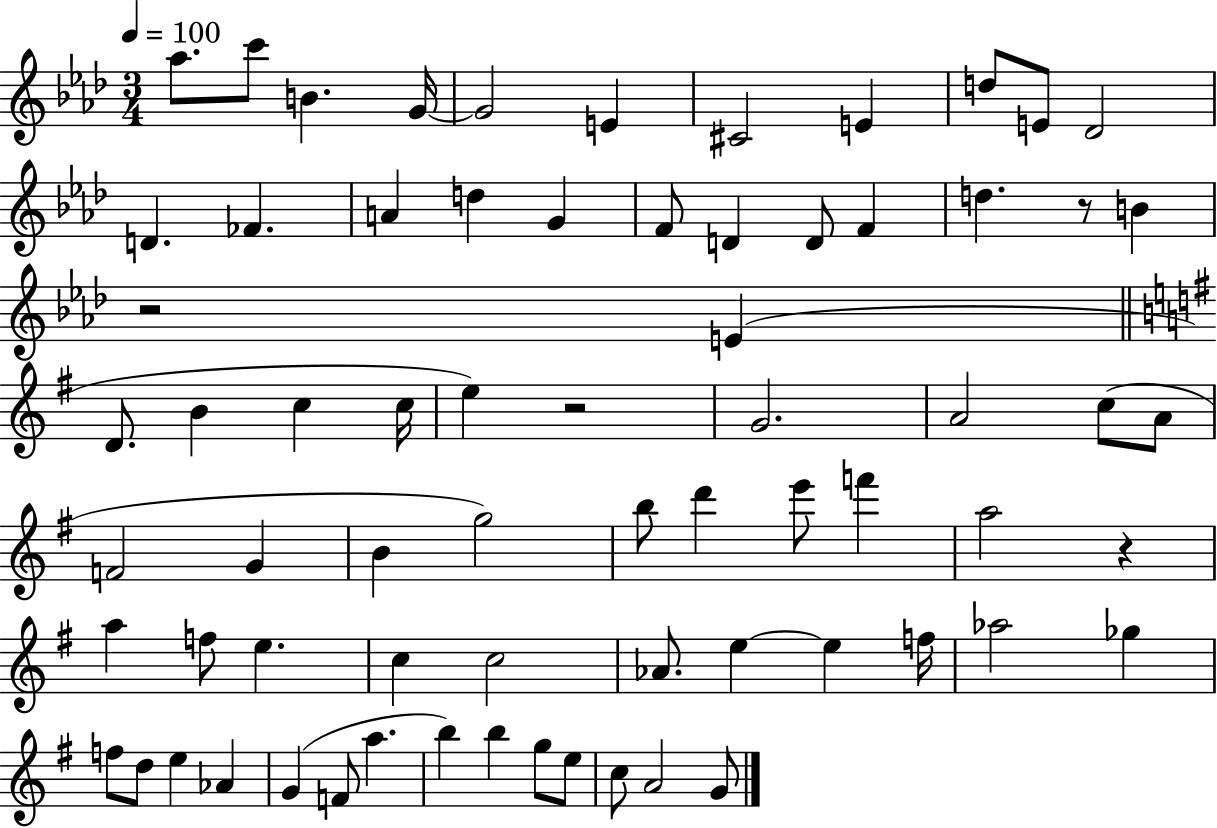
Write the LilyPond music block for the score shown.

{
  \clef treble
  \numericTimeSignature
  \time 3/4
  \key aes \major
  \tempo 4 = 100
  aes''8. c'''8 b'4. g'16~ | g'2 e'4 | cis'2 e'4 | d''8 e'8 des'2 | \break d'4. fes'4. | a'4 d''4 g'4 | f'8 d'4 d'8 f'4 | d''4. r8 b'4 | \break r2 e'4( | \bar "||" \break \key e \minor d'8. b'4 c''4 c''16 | e''4) r2 | g'2. | a'2 c''8( a'8 | \break f'2 g'4 | b'4 g''2) | b''8 d'''4 e'''8 f'''4 | a''2 r4 | \break a''4 f''8 e''4. | c''4 c''2 | aes'8. e''4~ e''4 f''16 | aes''2 ges''4 | \break f''8 d''8 e''4 aes'4 | g'4( f'8 a''4. | b''4) b''4 g''8 e''8 | c''8 a'2 g'8 | \break \bar "|."
}